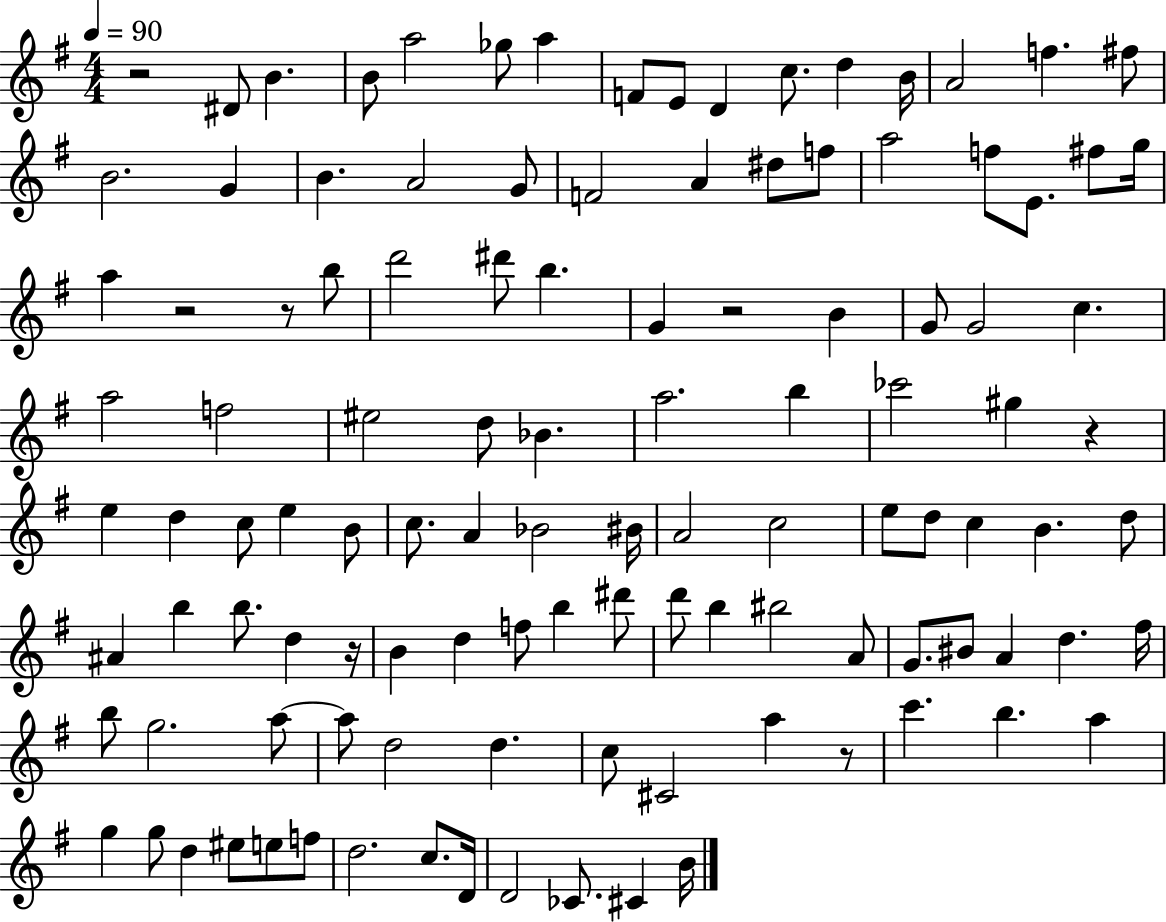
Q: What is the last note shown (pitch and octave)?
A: B4